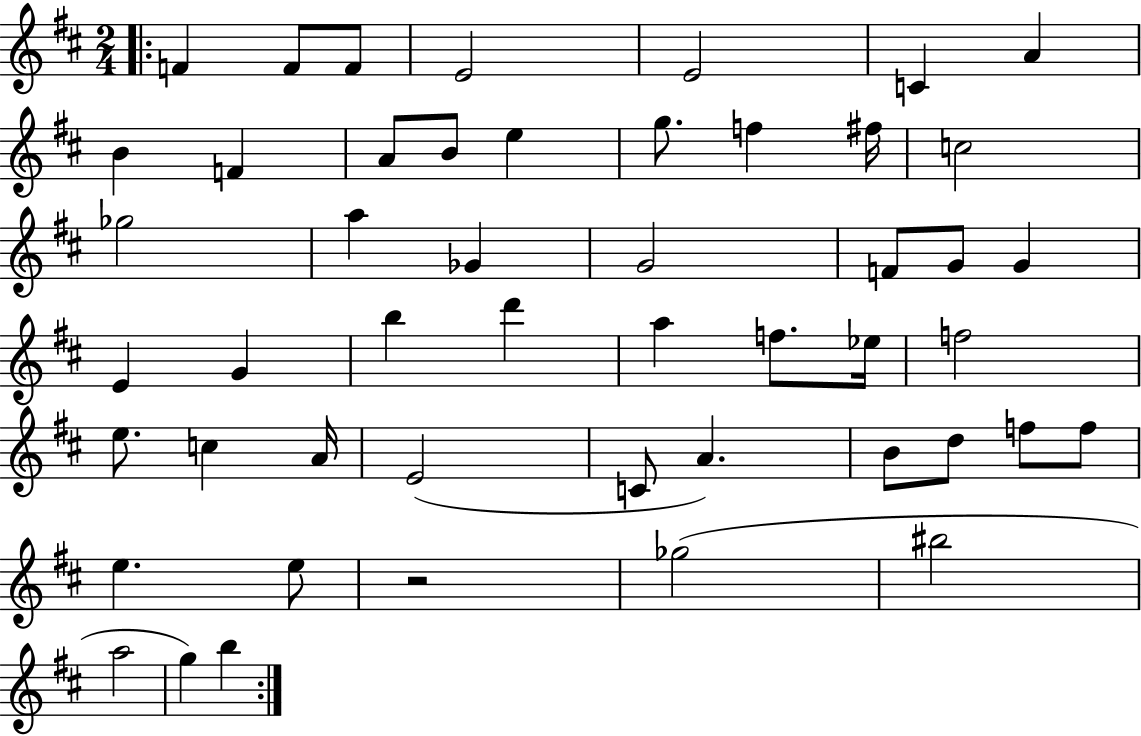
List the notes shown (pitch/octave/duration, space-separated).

F4/q F4/e F4/e E4/h E4/h C4/q A4/q B4/q F4/q A4/e B4/e E5/q G5/e. F5/q F#5/s C5/h Gb5/h A5/q Gb4/q G4/h F4/e G4/e G4/q E4/q G4/q B5/q D6/q A5/q F5/e. Eb5/s F5/h E5/e. C5/q A4/s E4/h C4/e A4/q. B4/e D5/e F5/e F5/e E5/q. E5/e R/h Gb5/h B#5/h A5/h G5/q B5/q